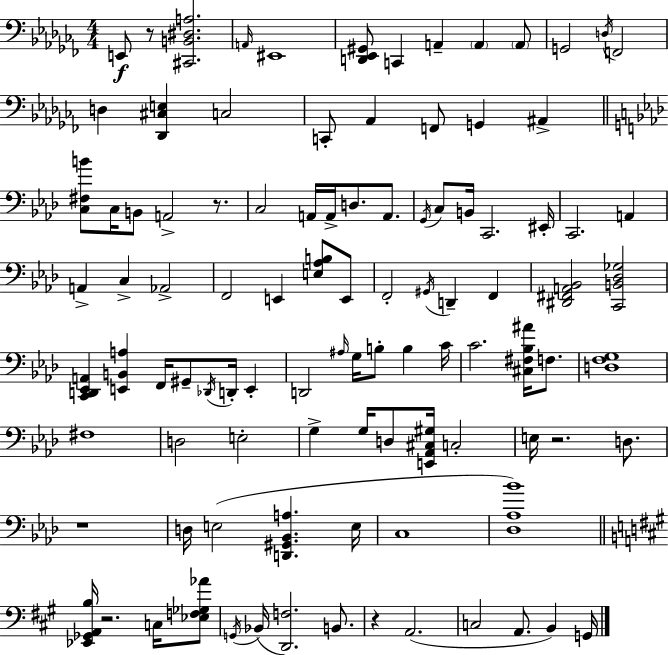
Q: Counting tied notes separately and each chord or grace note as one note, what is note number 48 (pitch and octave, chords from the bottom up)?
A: [D#2,F#2,A2,Bb2]